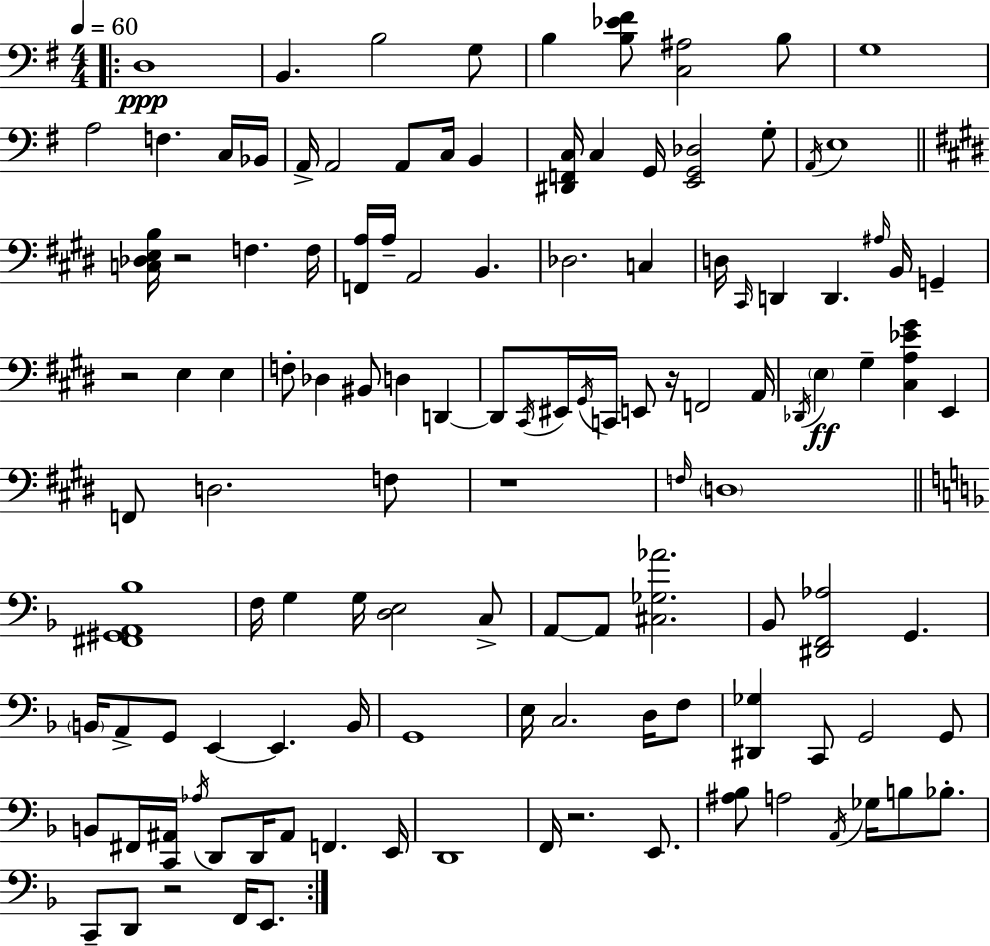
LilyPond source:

{
  \clef bass
  \numericTimeSignature
  \time 4/4
  \key e \minor
  \tempo 4 = 60
  \repeat volta 2 { \bar ".|:" d1\ppp | b,4. b2 g8 | b4 <b ees' fis'>8 <c ais>2 b8 | g1 | \break a2 f4. c16 bes,16 | a,16-> a,2 a,8 c16 b,4 | <dis, f, c>16 c4 g,16 <e, g, des>2 g8-. | \acciaccatura { a,16 } e1 | \break \bar "||" \break \key e \major <c des e b>16 r2 f4. f16 | <f, a>16 a16-- a,2 b,4. | des2. c4 | d16 \grace { cis,16 } d,4 d,4. \grace { ais16 } b,16 g,4-- | \break r2 e4 e4 | f8-. des4 bis,8 d4 d,4~ | d,8 \acciaccatura { cis,16 } eis,16 \acciaccatura { gis,16 } c,16 e,8 r16 f,2 a,16 | \acciaccatura { des,16 } \parenthesize e4\ff gis4-- <cis a ees' gis'>4 e,4 | \break f,8 d2. f8 | r1 | \grace { f16 } \parenthesize d1 | \bar "||" \break \key d \minor <fis, gis, a, bes>1 | f16 g4 g16 <d e>2 c8-> | a,8~ a,8 <cis ges aes'>2. | bes,8 <dis, f, aes>2 g,4. | \break \parenthesize b,16 a,8-> g,8 e,4~ e,4. b,16 | g,1 | e16 c2. d16 f8 | <dis, ges>4 c,8 g,2 g,8 | \break b,8 fis,16 <c, ais,>16 \acciaccatura { aes16 } d,8 d,16 ais,8 f,4. e,16 | d,1 | f,16 r2. e,8. | <ais bes>8 a2 \acciaccatura { a,16 } ges16 b8 bes8.-. | \break c,8-- d,8 r2 f,16 e,8. | }
}